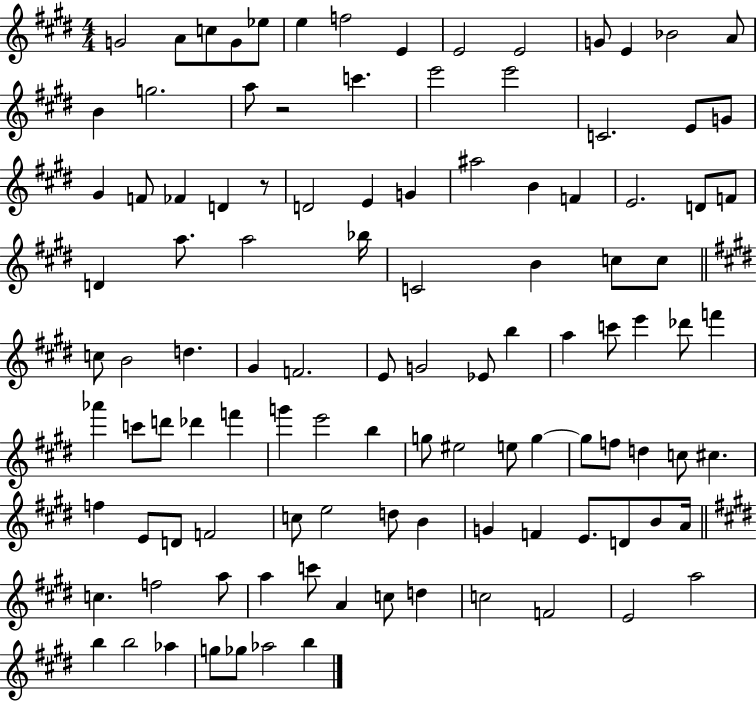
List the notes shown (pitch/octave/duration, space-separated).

G4/h A4/e C5/e G4/e Eb5/e E5/q F5/h E4/q E4/h E4/h G4/e E4/q Bb4/h A4/e B4/q G5/h. A5/e R/h C6/q. E6/h E6/h C4/h. E4/e G4/e G#4/q F4/e Fb4/q D4/q R/e D4/h E4/q G4/q A#5/h B4/q F4/q E4/h. D4/e F4/e D4/q A5/e. A5/h Bb5/s C4/h B4/q C5/e C5/e C5/e B4/h D5/q. G#4/q F4/h. E4/e G4/h Eb4/e B5/q A5/q C6/e E6/q Db6/e F6/q Ab6/q C6/e D6/e Db6/q F6/q G6/q E6/h B5/q G5/e E#5/h E5/e G5/q G5/e F5/e D5/q C5/e C#5/q. F5/q E4/e D4/e F4/h C5/e E5/h D5/e B4/q G4/q F4/q E4/e. D4/e B4/e A4/s C5/q. F5/h A5/e A5/q C6/e A4/q C5/e D5/q C5/h F4/h E4/h A5/h B5/q B5/h Ab5/q G5/e Gb5/e Ab5/h B5/q